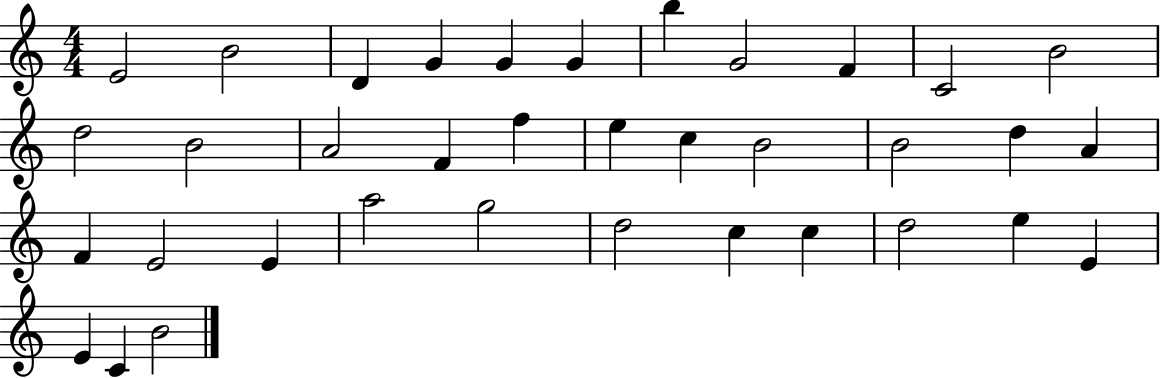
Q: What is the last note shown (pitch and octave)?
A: B4